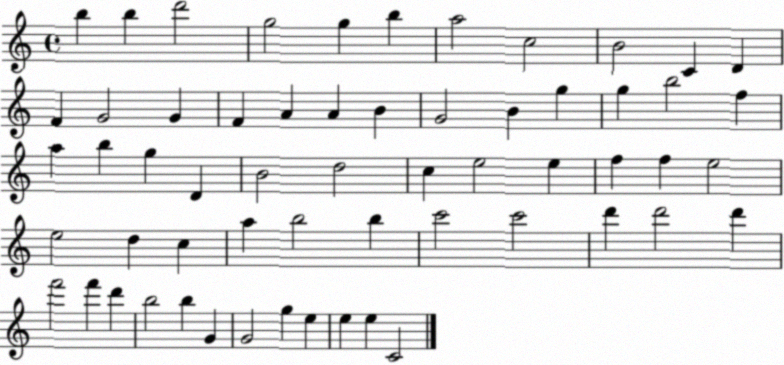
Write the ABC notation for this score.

X:1
T:
M:C
L:1/8
K:C
b2 b2 d'4 | g4 g2 b2 | a4 c4 | B4 C2 D2 |
F2 G4 G2 | F2 A2 A2 B2 | G4 B2 g2 | g2 b4 f2 |
a2 b2 g2 D2 | B4 d4 | c2 e4 e2 | f2 f2 e4 |
e4 d2 c2 | a2 b4 b2 | c'4 c'4 | d'2 d'4 d'2 |
f'4 f'2 d'2 | b4 b2 G2 | G4 g2 e2 | e2 e2 C4 |]